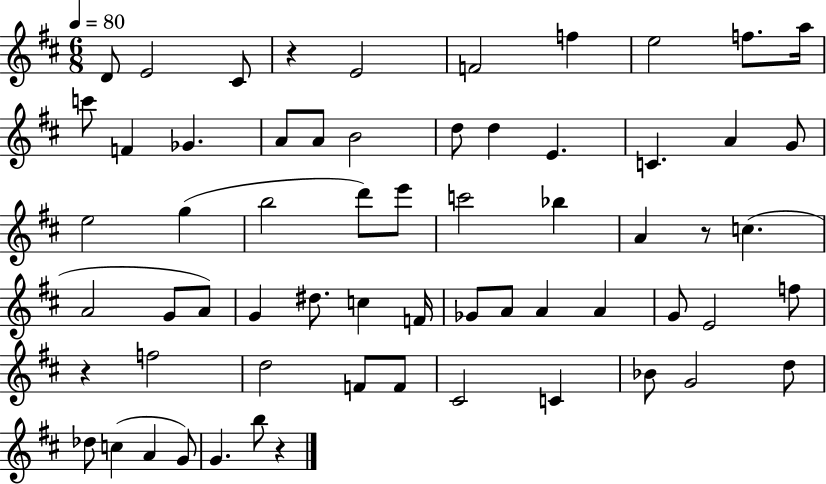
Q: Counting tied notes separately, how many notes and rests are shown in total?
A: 63